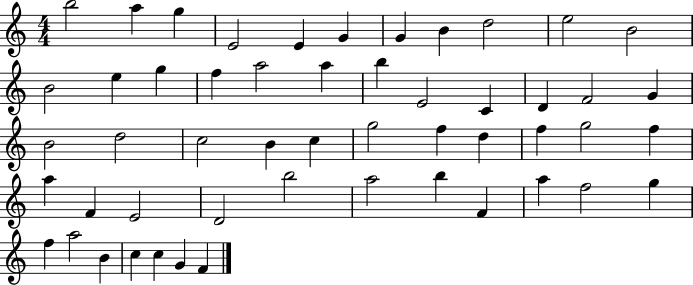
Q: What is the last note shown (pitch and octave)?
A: F4